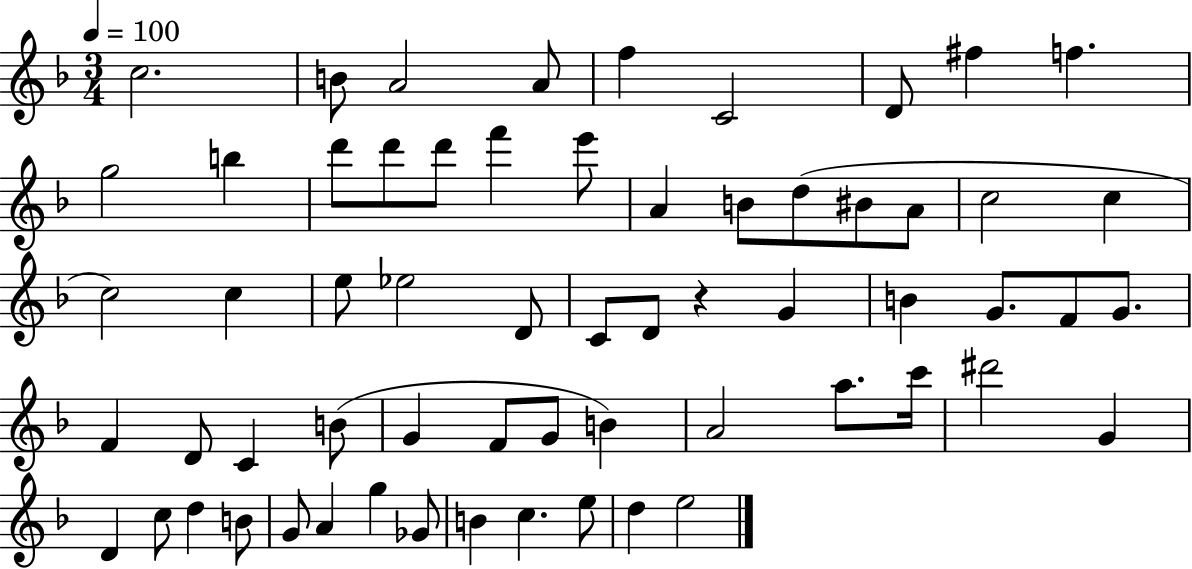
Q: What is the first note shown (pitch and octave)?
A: C5